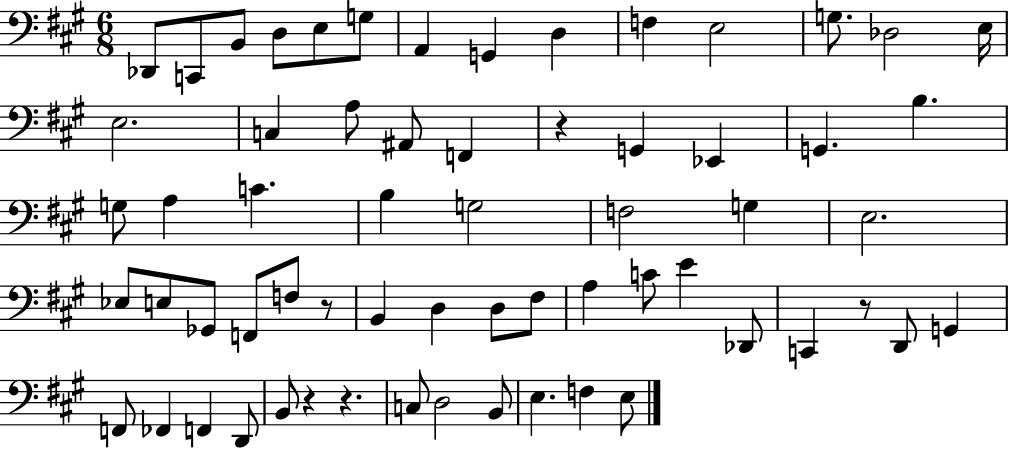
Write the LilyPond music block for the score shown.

{
  \clef bass
  \numericTimeSignature
  \time 6/8
  \key a \major
  des,8 c,8 b,8 d8 e8 g8 | a,4 g,4 d4 | f4 e2 | g8. des2 e16 | \break e2. | c4 a8 ais,8 f,4 | r4 g,4 ees,4 | g,4. b4. | \break g8 a4 c'4. | b4 g2 | f2 g4 | e2. | \break ees8 e8 ges,8 f,8 f8 r8 | b,4 d4 d8 fis8 | a4 c'8 e'4 des,8 | c,4 r8 d,8 g,4 | \break f,8 fes,4 f,4 d,8 | b,8 r4 r4. | c8 d2 b,8 | e4. f4 e8 | \break \bar "|."
}